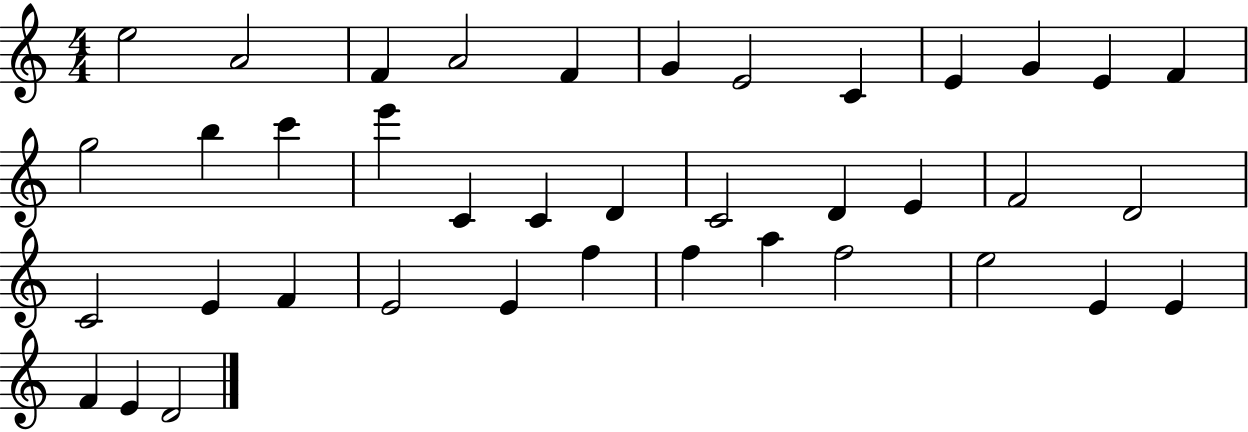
E5/h A4/h F4/q A4/h F4/q G4/q E4/h C4/q E4/q G4/q E4/q F4/q G5/h B5/q C6/q E6/q C4/q C4/q D4/q C4/h D4/q E4/q F4/h D4/h C4/h E4/q F4/q E4/h E4/q F5/q F5/q A5/q F5/h E5/h E4/q E4/q F4/q E4/q D4/h